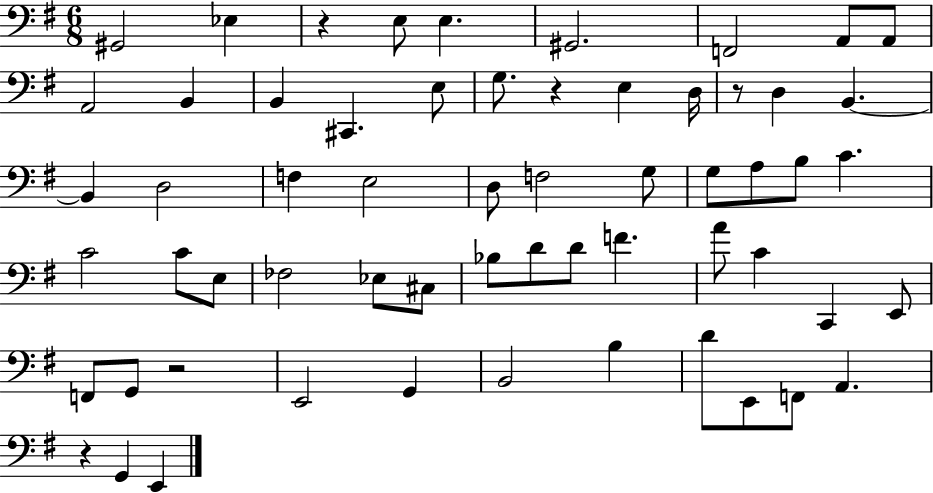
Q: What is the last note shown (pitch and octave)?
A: E2